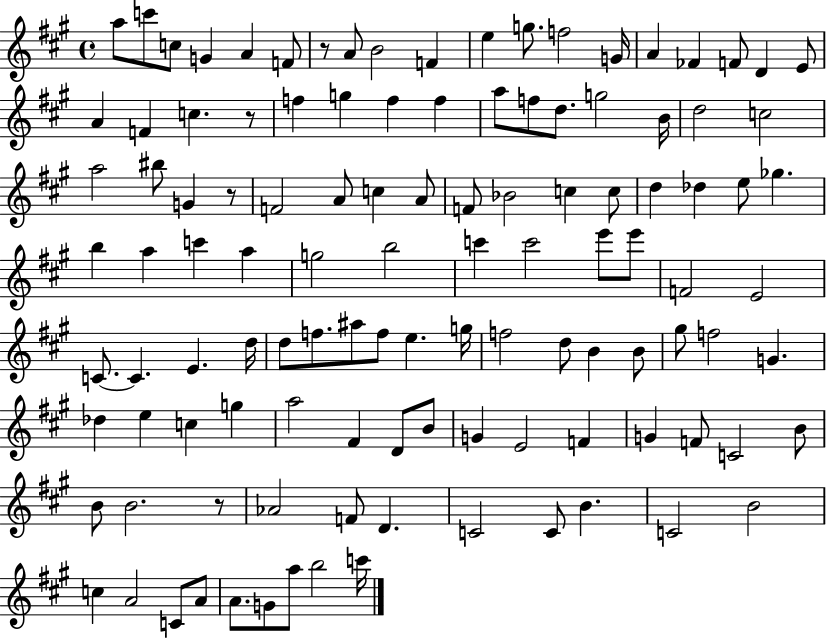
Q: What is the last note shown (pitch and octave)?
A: C6